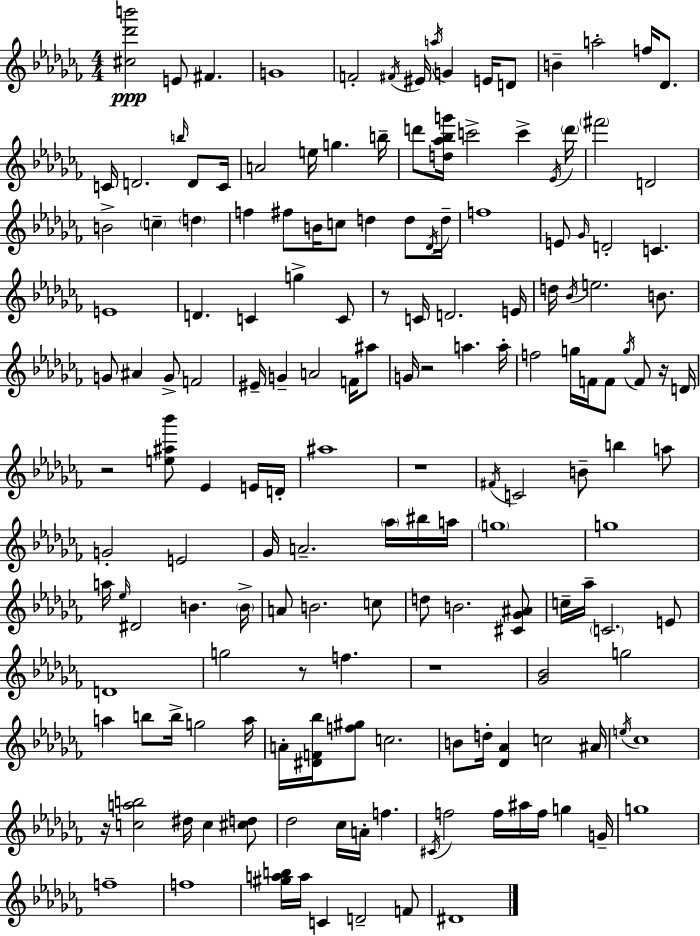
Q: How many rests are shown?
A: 8